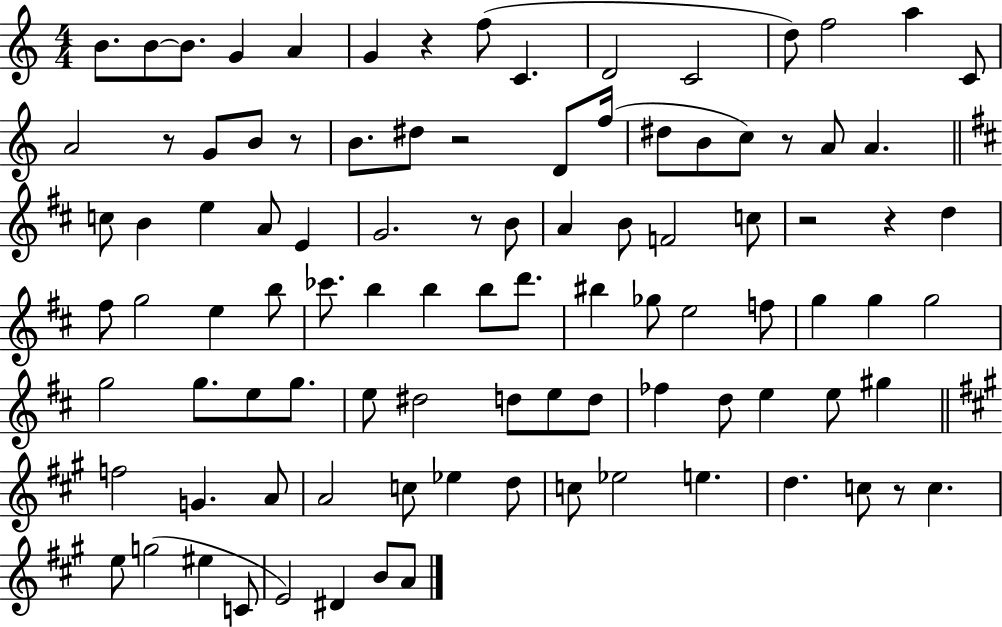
{
  \clef treble
  \numericTimeSignature
  \time 4/4
  \key c \major
  b'8. b'8~ b'8. g'4 a'4 | g'4 r4 f''8( c'4. | d'2 c'2 | d''8) f''2 a''4 c'8 | \break a'2 r8 g'8 b'8 r8 | b'8. dis''8 r2 d'8 f''16( | dis''8 b'8 c''8) r8 a'8 a'4. | \bar "||" \break \key b \minor c''8 b'4 e''4 a'8 e'4 | g'2. r8 b'8 | a'4 b'8 f'2 c''8 | r2 r4 d''4 | \break fis''8 g''2 e''4 b''8 | ces'''8. b''4 b''4 b''8 d'''8. | bis''4 ges''8 e''2 f''8 | g''4 g''4 g''2 | \break g''2 g''8. e''8 g''8. | e''8 dis''2 d''8 e''8 d''8 | fes''4 d''8 e''4 e''8 gis''4 | \bar "||" \break \key a \major f''2 g'4. a'8 | a'2 c''8 ees''4 d''8 | c''8 ees''2 e''4. | d''4. c''8 r8 c''4. | \break e''8 g''2( eis''4 c'8 | e'2) dis'4 b'8 a'8 | \bar "|."
}